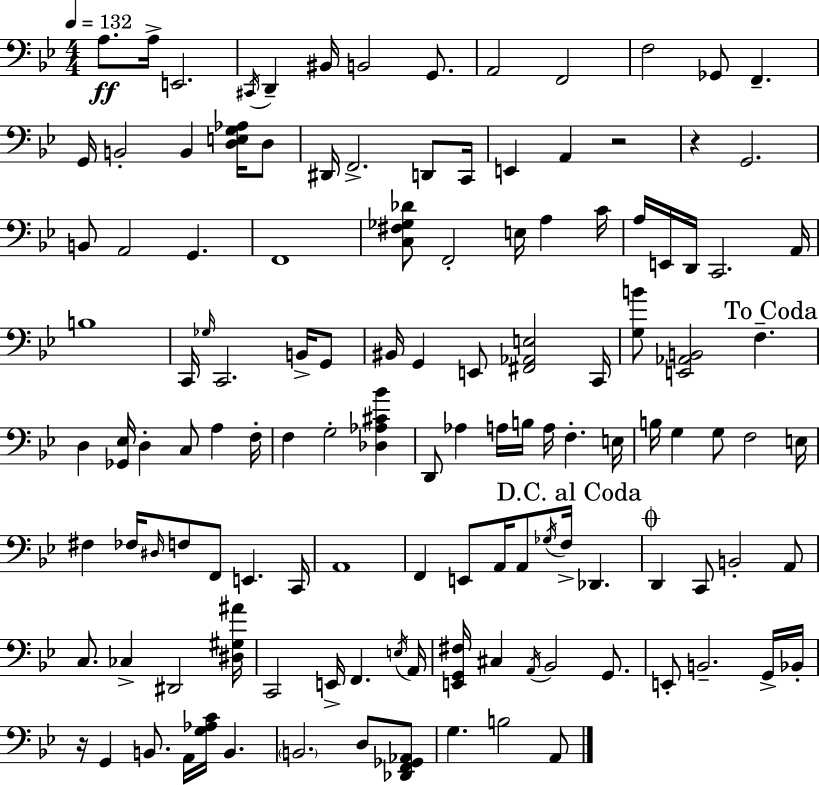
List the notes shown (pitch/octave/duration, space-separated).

A3/e. A3/s E2/h. {C#2/s} D2/q B#2/s B2/h G2/e. A2/h F2/h F3/h Gb2/e F2/q. G2/s B2/h B2/q [D3,E3,G3,Ab3]/s D3/e D#2/s F2/h. D2/e C2/s E2/q A2/q R/h R/q G2/h. B2/e A2/h G2/q. F2/w [C3,F#3,Gb3,Db4]/e F2/h E3/s A3/q C4/s A3/s E2/s D2/s C2/h. A2/s B3/w C2/s {Gb3/s} C2/h. B2/s G2/e B#2/s G2/q E2/e [F#2,Ab2,E3]/h C2/s [G3,B4]/e [E2,Ab2,B2]/h F3/q. D3/q [Gb2,Eb3]/s D3/q C3/e A3/q F3/s F3/q G3/h [Db3,Ab3,C#4,Bb4]/q D2/e Ab3/q A3/s B3/s A3/s F3/q. E3/s B3/s G3/q G3/e F3/h E3/s F#3/q Fb3/s {D#3/s} F3/e F2/e E2/q. C2/s A2/w F2/q E2/e A2/s A2/e {Gb3/s} F3/s Db2/q. D2/q C2/e B2/h A2/e C3/e. Cb3/q D#2/h [D#3,G#3,A#4]/s C2/h E2/s F2/q. {E3/s} A2/s [E2,G2,F#3]/s C#3/q {A2/s} Bb2/h G2/e. E2/e B2/h. G2/s Bb2/s R/s G2/q B2/e. A2/s [G3,Ab3,C4]/s B2/q. B2/h. D3/e [Db2,F2,Gb2,Ab2]/e G3/q. B3/h A2/e